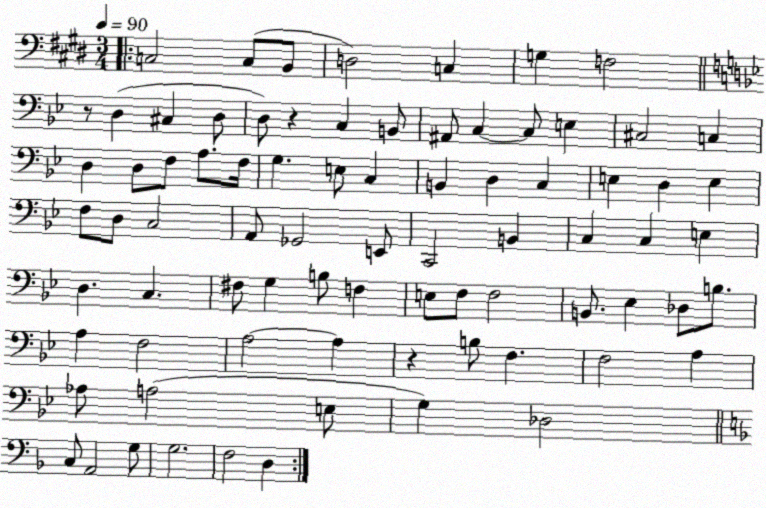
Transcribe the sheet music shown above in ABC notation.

X:1
T:
M:3/4
L:1/8
Q:1/4=90
K:E clef=bass
|: =C,4 (=C, B,, | =D,4) =C,2 | =G,2 =F,4 ||
K:Gm clef=bass
z (D,2 ^C,2 D, | D,) z2 C,2 =B,, | ^A,, C,2- C, =E,2 | ^C,4 =C,2 |
D,2 D, F, A,3/2 F,/2 | G,3 =E, C,2 | =B,,2 D,2 C,2 | =E,2 D,2 =E,2 |
F, D, C,4 | A,, _G,,4 =E,, | C,,4 =B,,2 | C,2 C,2 =E,2 |
D,3 C,3 | ^F, G,2 =B, =F,2 | =E, F, F,4 | =B,,3/2 E,2 _D, =B,3/2 |
A,2 F,4 | A,4- A,2 | z2 =B, F,3 | F,4 A,2 |
_A, (=A,4 =E, | G,2) _D,4 ||
K:F clef=bass
C, A,,4 G, | G,6 | F,4 D,2 :|